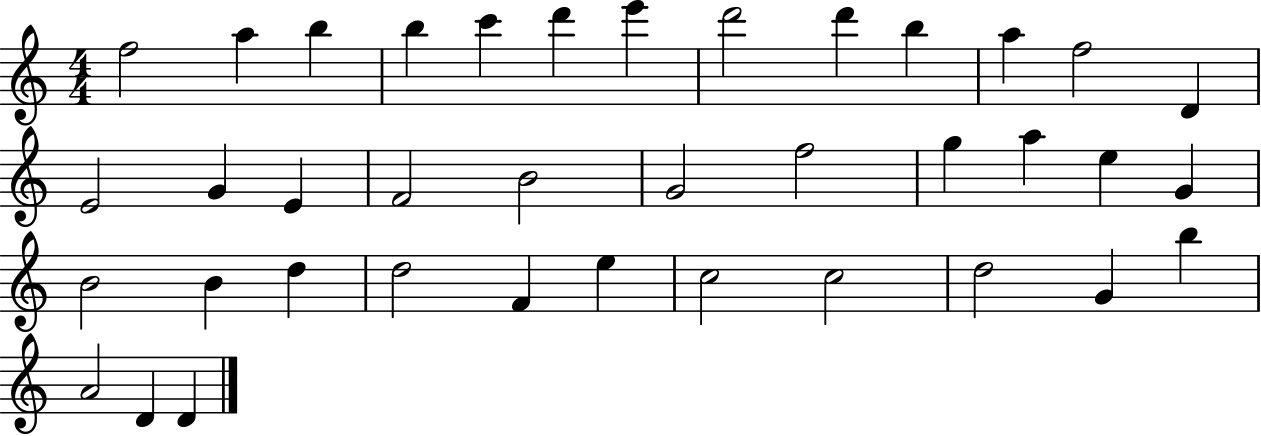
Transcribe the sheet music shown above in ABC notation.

X:1
T:
M:4/4
L:1/8
K:C
f4 a2 b2 | b2 c'2 d'2 e'2 | d'4 d'2 b2 | a2 f4 D2 |
E4 G2 E2 | F4 B4 | G4 f4 | g2 a2 e2 G2 |
B4 B2 d2 | d4 F2 e2 | c4 c4 | d4 G2 b2 |
A4 D2 D2 |]